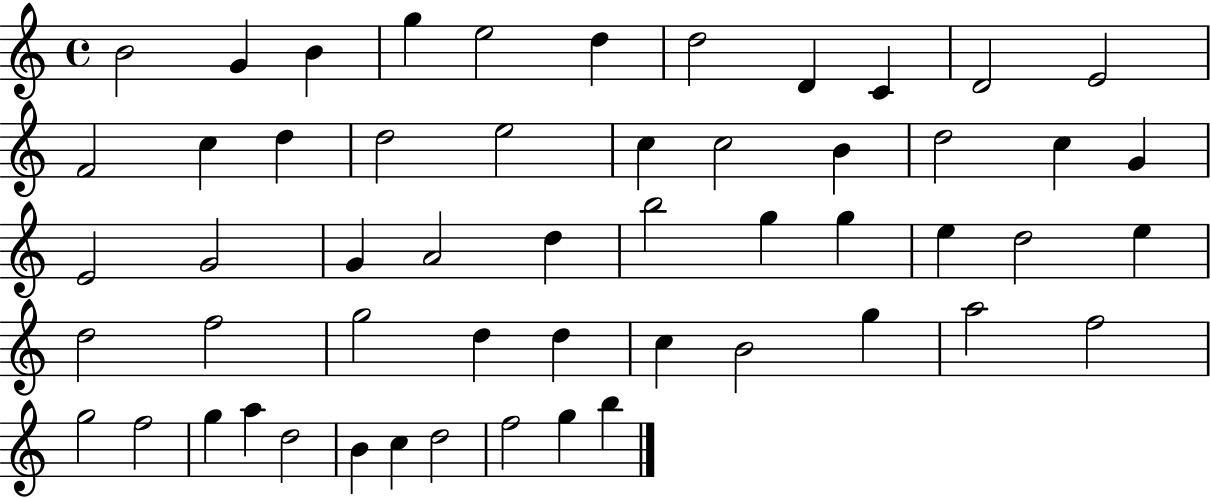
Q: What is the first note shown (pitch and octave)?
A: B4